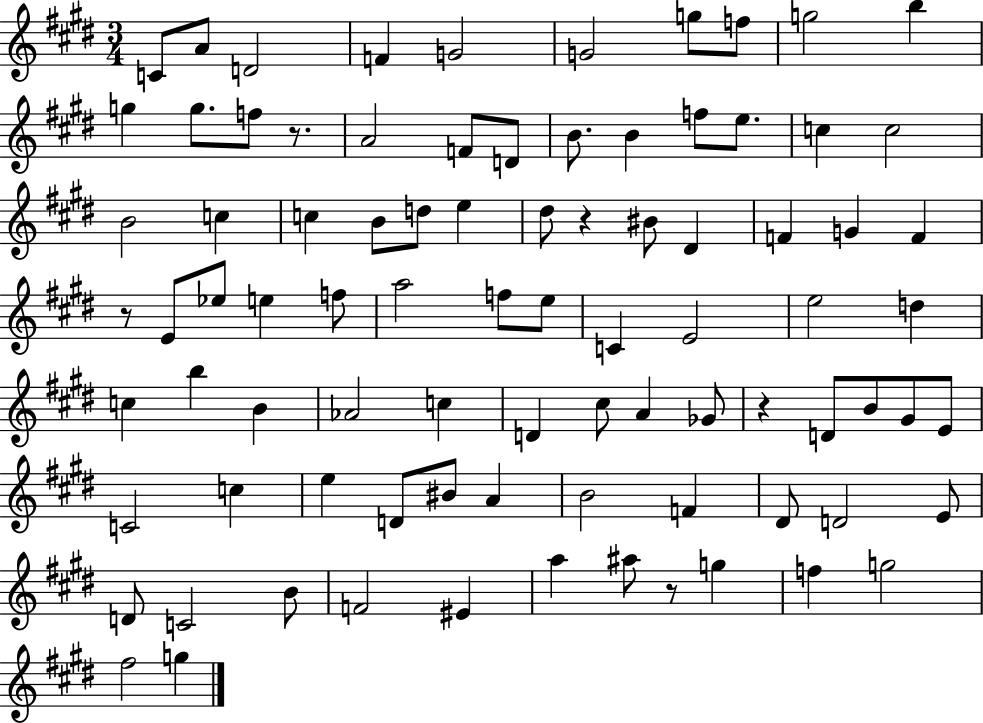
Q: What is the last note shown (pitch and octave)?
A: G5